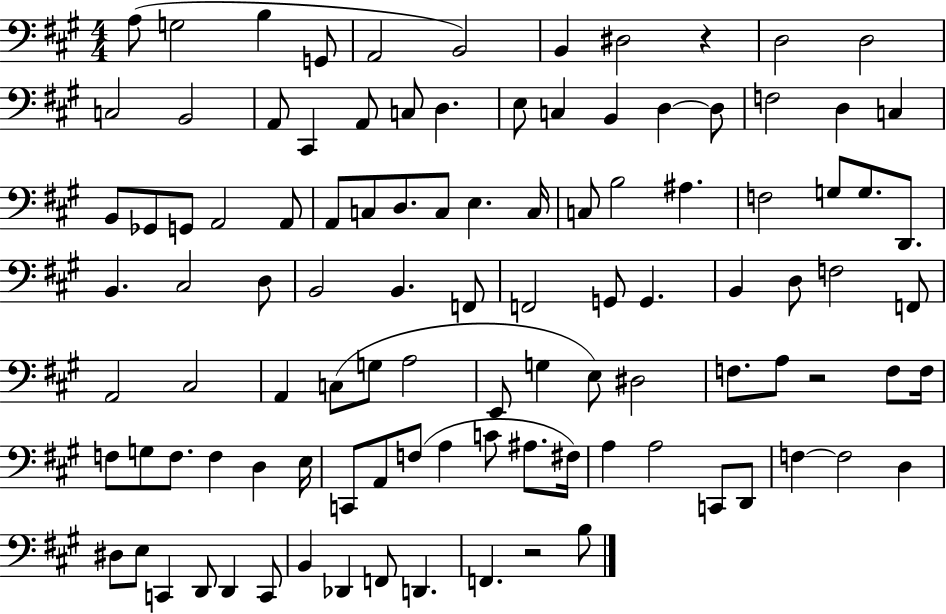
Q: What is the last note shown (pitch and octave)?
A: B3